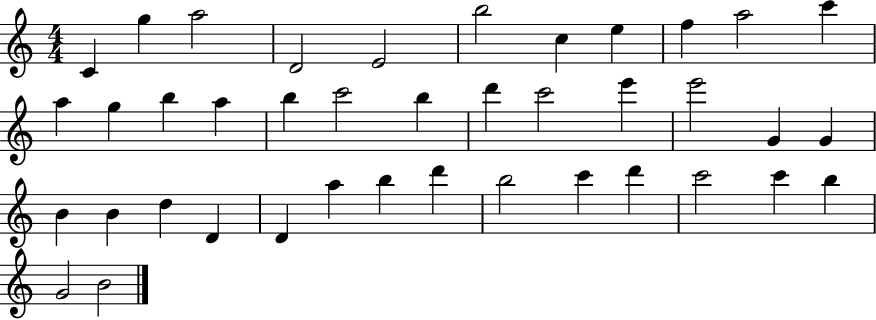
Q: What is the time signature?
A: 4/4